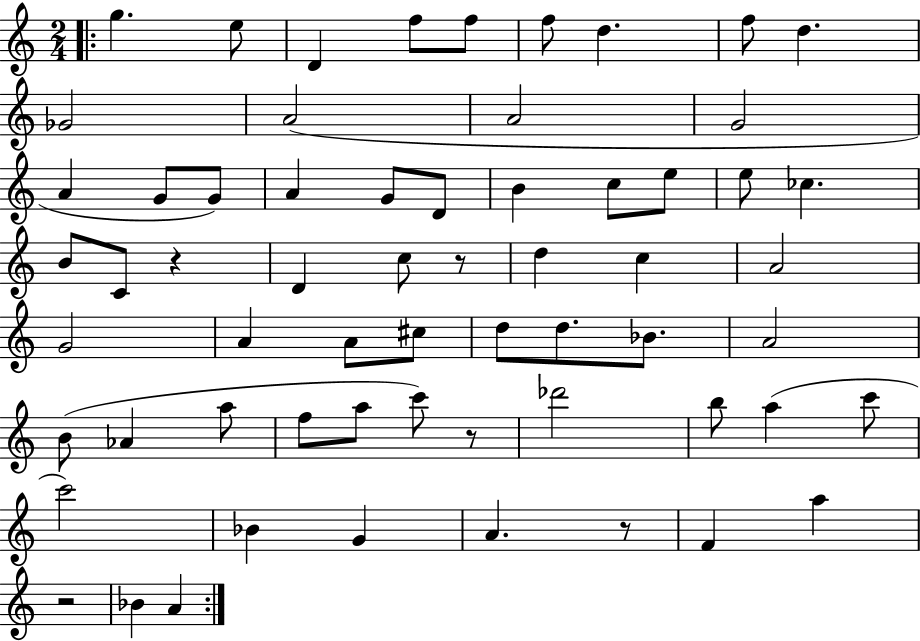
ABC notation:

X:1
T:
M:2/4
L:1/8
K:C
|: g3 e | D2 f f | f d3 | f d3 |
_G4 | (A4 | A4 | G4 |
A2 G G) | A2 G D | B2 c e | e _c3 |
B C z2 | D2 c z | d2 c2 | A4 |
G4 | A2 A ^c | d d3/2 _B3/2 | A4 |
(B _A2 =a | f a c') z | _d'4 | b (a2 c' |
c'4) | _B2 G2 | A3 z | F2 a2 |
z4 | _B2 A2 :|